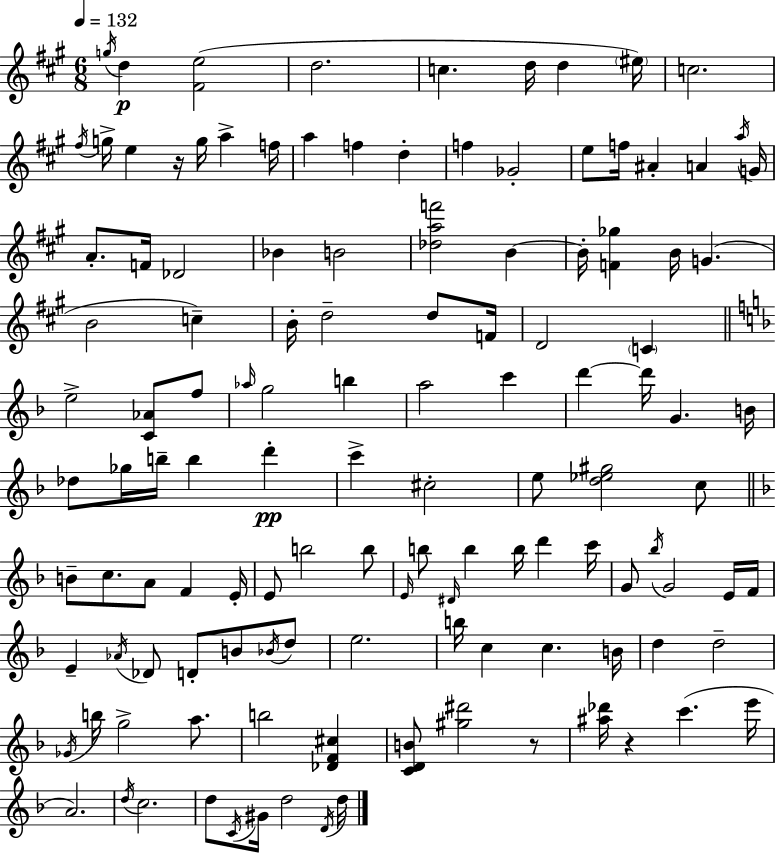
{
  \clef treble
  \numericTimeSignature
  \time 6/8
  \key a \major
  \tempo 4 = 132
  \acciaccatura { g''16 }\p d''4 <fis' e''>2( | d''2. | c''4. d''16 d''4 \parenthesize eis''16) | c''2. | \break \acciaccatura { fis''16 } g''16-> e''4 r16 g''16 a''4-> f''16 | a''4 f''4 d''4-. | f''4 ges'2-. | e''8 f''16 ais'4-. a'4 \acciaccatura { a''16 } g'16 | \break a'8.-. f'16 des'2 | bes'4 b'2 | <des'' a'' f'''>2 b'4~ | b'16-. <f' ges''>4 b'16 g'4.( | \break b'2 c''4--) | b'16-. d''2-- d''8 f'16 | d'2 \parenthesize c'4 | \bar "||" \break \key d \minor e''2-> <c' aes'>8 f''8 | \grace { aes''16 } g''2 b''4 | a''2 c'''4 | d'''4~ d'''16 g'4. b'16 | \break des''8 ges''16 b''16-- b''4 d'''4-.\pp | c'''4-> cis''2-. | e''8 <d'' ees'' gis''>2 c''8 | \bar "||" \break \key f \major b'8-- c''8. a'8 f'4 e'16-. | e'8 b''2 b''8 | \grace { e'16 } b''8 \grace { dis'16 } b''4 b''16 d'''4 c'''16 | g'8 \acciaccatura { bes''16 } g'2 e'16 f'16 | \break e'4-- \acciaccatura { aes'16 } des'8 d'8-. b'8 \acciaccatura { bes'16 } d''8 | e''2. | b''16 c''4 c''4. b'16 | d''4 d''2-- | \break \acciaccatura { ges'16 } b''16 g''2-> a''8. | b''2 <des' f' cis''>4 | <c' d' b'>8 <gis'' dis'''>2 r8 | <ais'' des'''>16 r4 c'''4.( e'''16 | \break a'2.) | \acciaccatura { d''16 } c''2. | d''8 \acciaccatura { c'16 } gis'16 d''2 \acciaccatura { d'16 } d''16 | \bar "|."
}